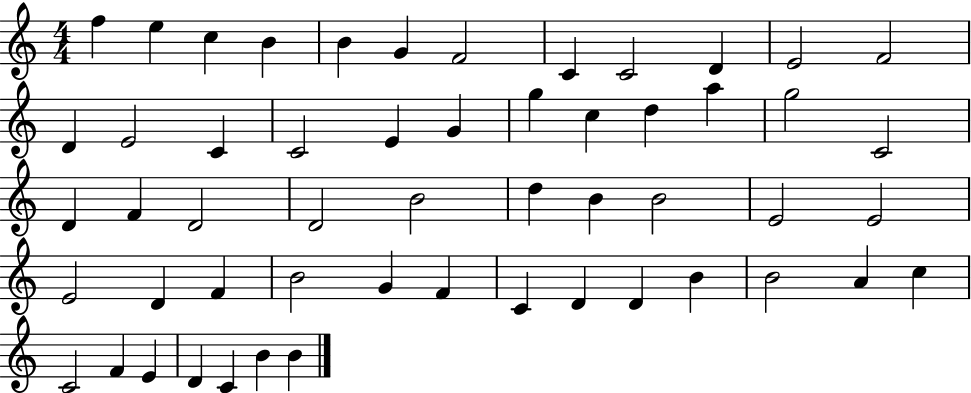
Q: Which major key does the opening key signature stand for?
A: C major